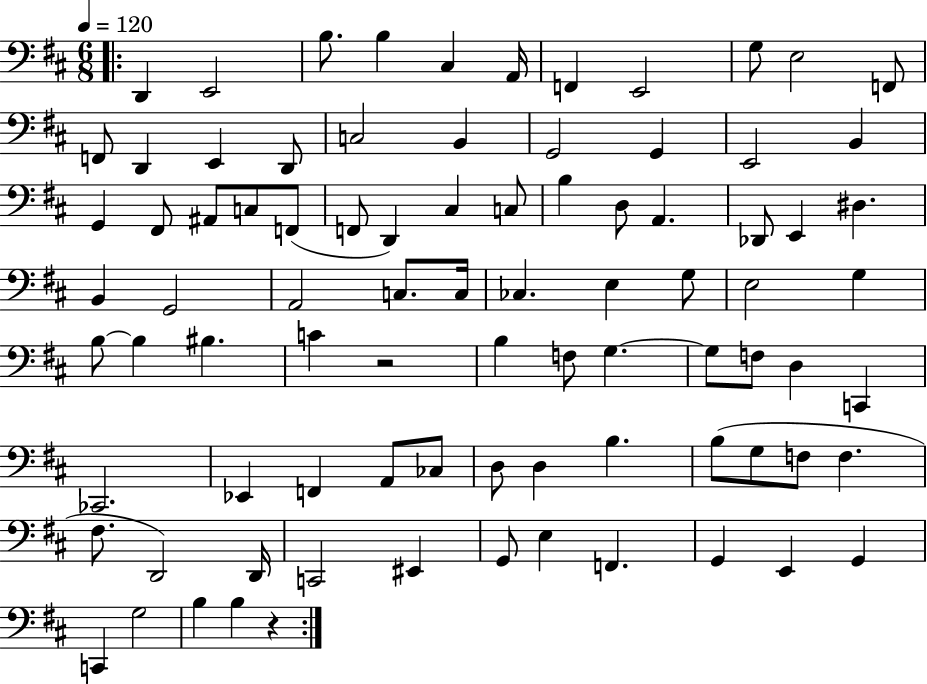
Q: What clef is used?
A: bass